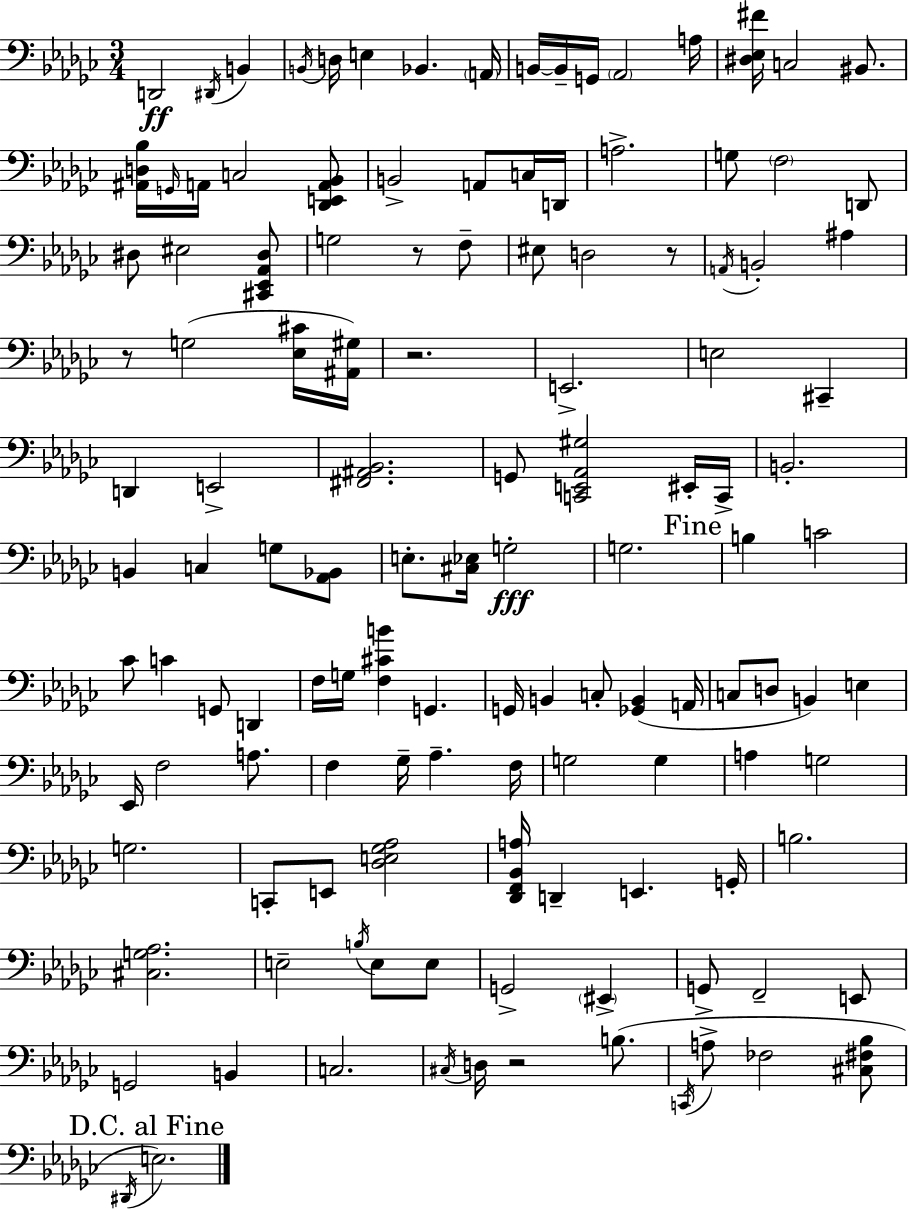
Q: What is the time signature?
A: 3/4